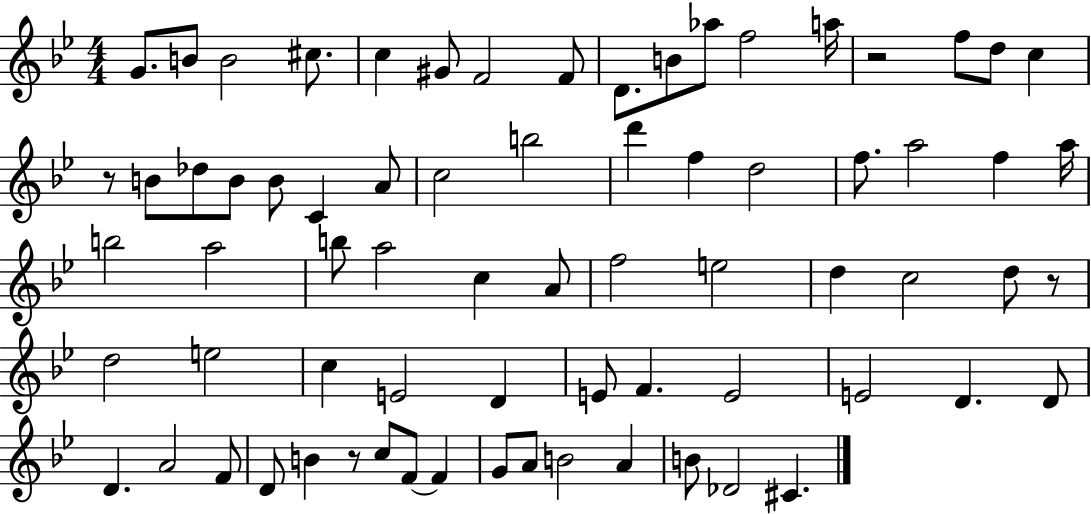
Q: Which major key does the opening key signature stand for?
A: Bb major